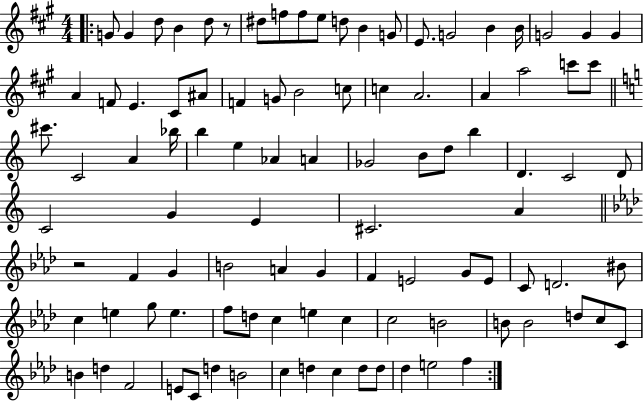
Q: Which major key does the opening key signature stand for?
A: A major